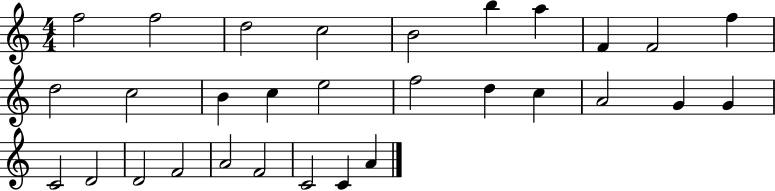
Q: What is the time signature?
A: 4/4